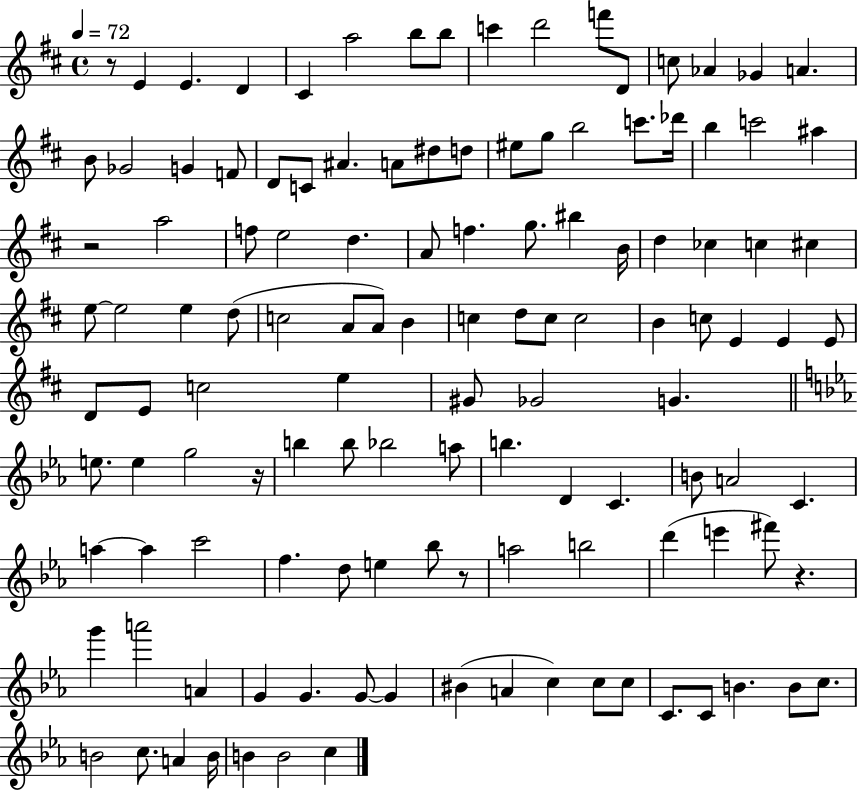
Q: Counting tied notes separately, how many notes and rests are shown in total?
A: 124